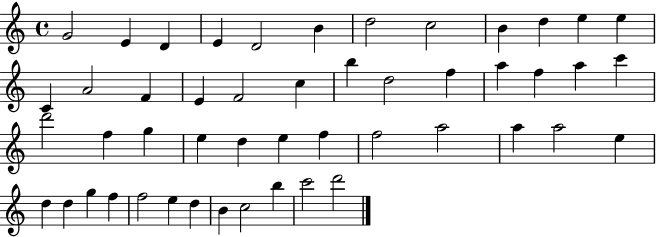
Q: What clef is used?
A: treble